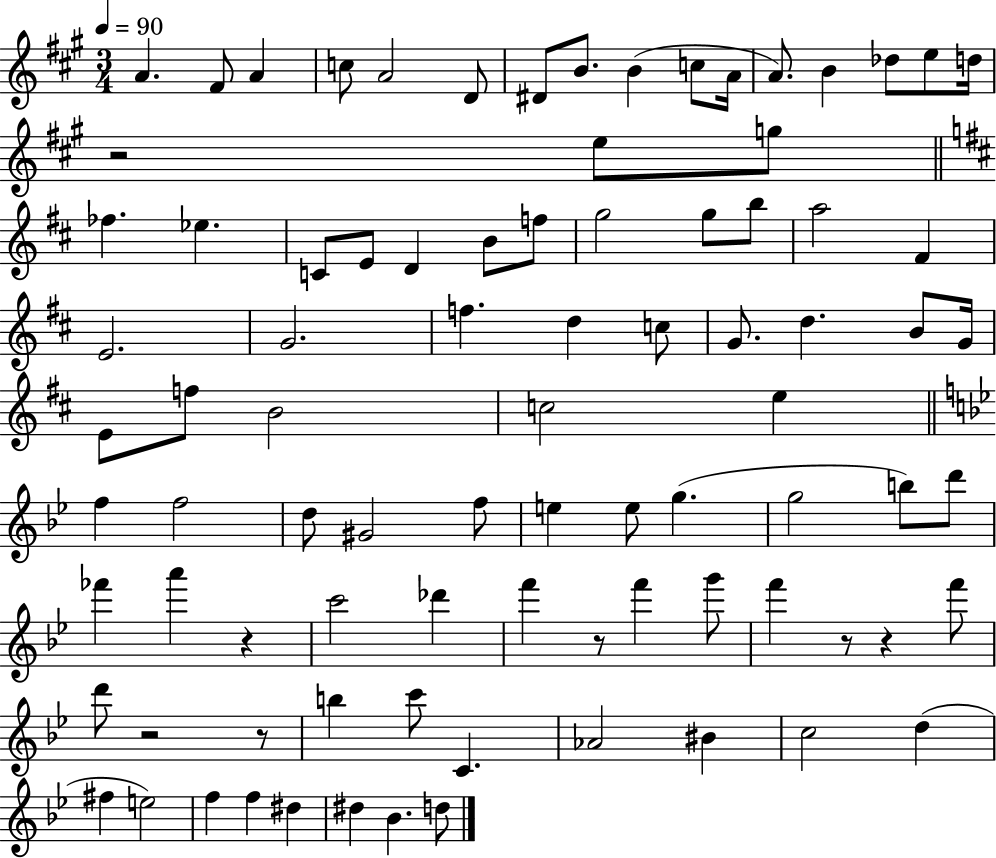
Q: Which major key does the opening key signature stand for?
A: A major